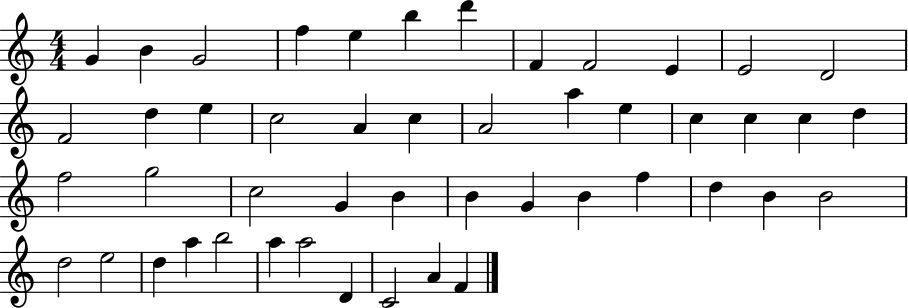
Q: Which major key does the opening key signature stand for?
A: C major